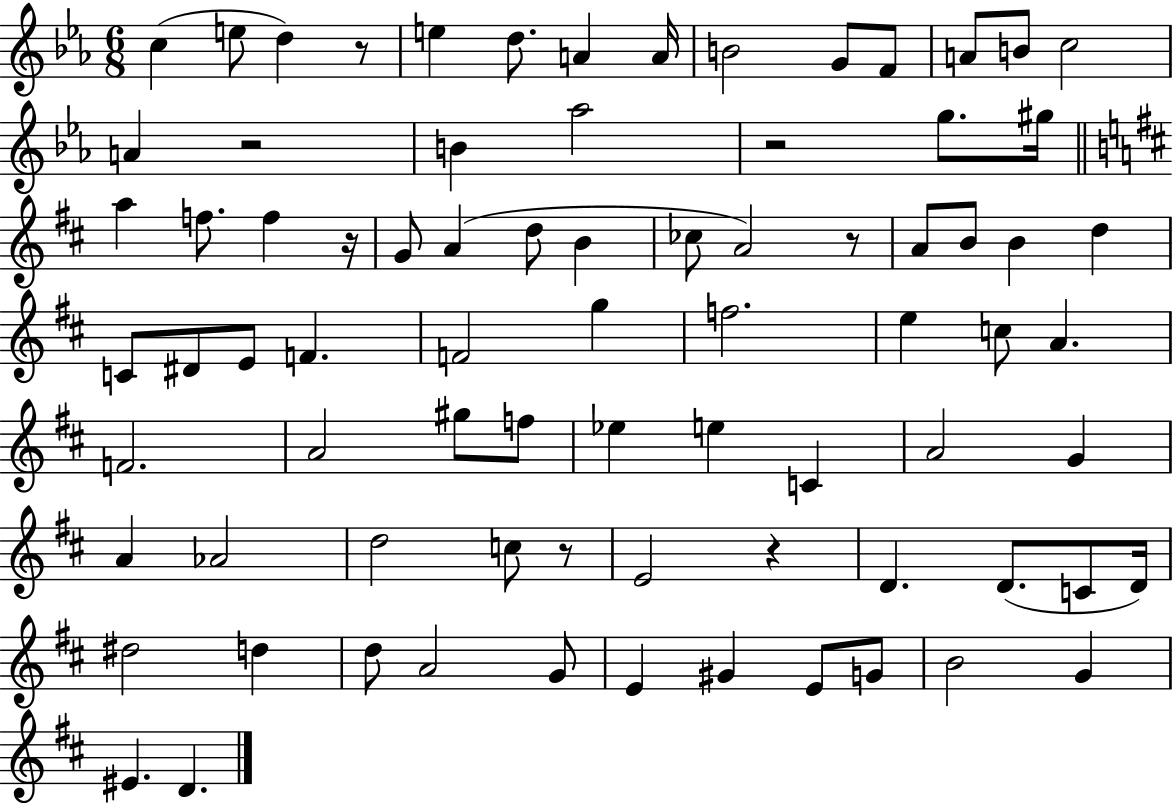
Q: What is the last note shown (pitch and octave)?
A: D4